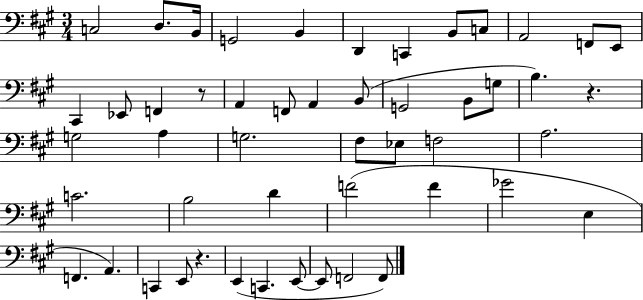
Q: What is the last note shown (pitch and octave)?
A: F2